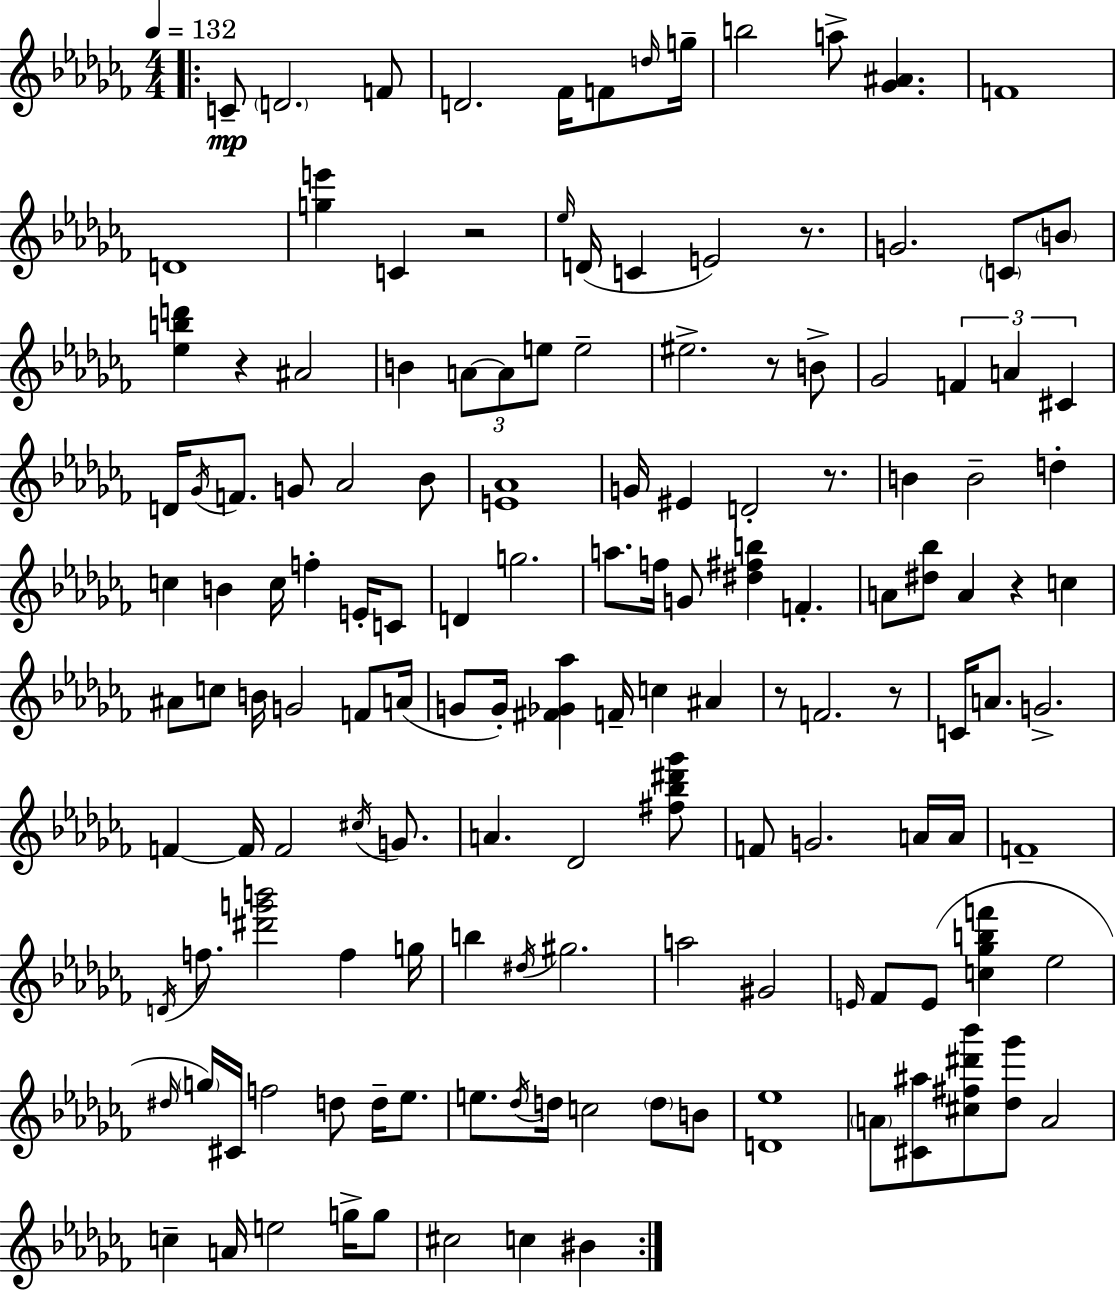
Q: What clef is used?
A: treble